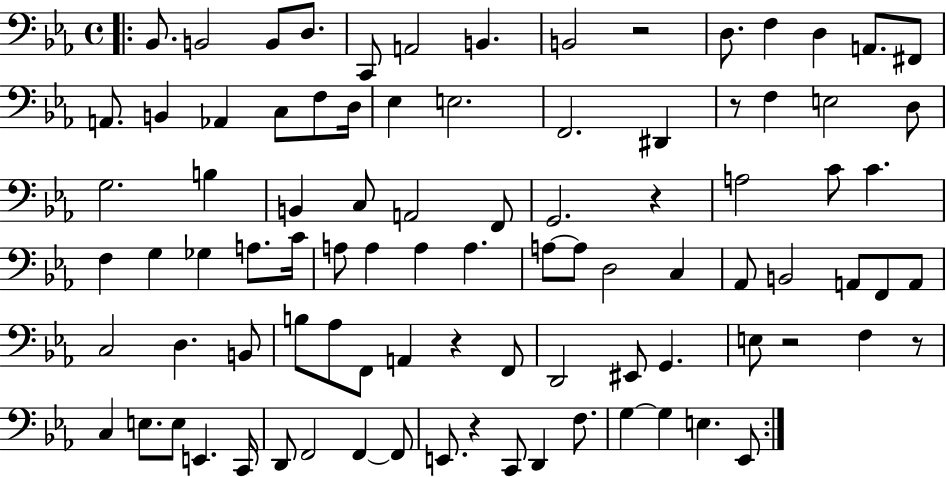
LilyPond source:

{
  \clef bass
  \time 4/4
  \defaultTimeSignature
  \key ees \major
  \repeat volta 2 { \bar ".|:" bes,8. b,2 b,8 d8. | c,8 a,2 b,4. | b,2 r2 | d8. f4 d4 a,8. fis,8 | \break a,8. b,4 aes,4 c8 f8 d16 | ees4 e2. | f,2. dis,4 | r8 f4 e2 d8 | \break g2. b4 | b,4 c8 a,2 f,8 | g,2. r4 | a2 c'8 c'4. | \break f4 g4 ges4 a8. c'16 | a8 a4 a4 a4. | a8~ a8 d2 c4 | aes,8 b,2 a,8 f,8 a,8 | \break c2 d4. b,8 | b8 aes8 f,8 a,4 r4 f,8 | d,2 eis,8 g,4. | e8 r2 f4 r8 | \break c4 e8. e8 e,4. c,16 | d,8 f,2 f,4~ f,8 | e,8. r4 c,8 d,4 f8. | g4~ g4 e4. ees,8 | \break }
}